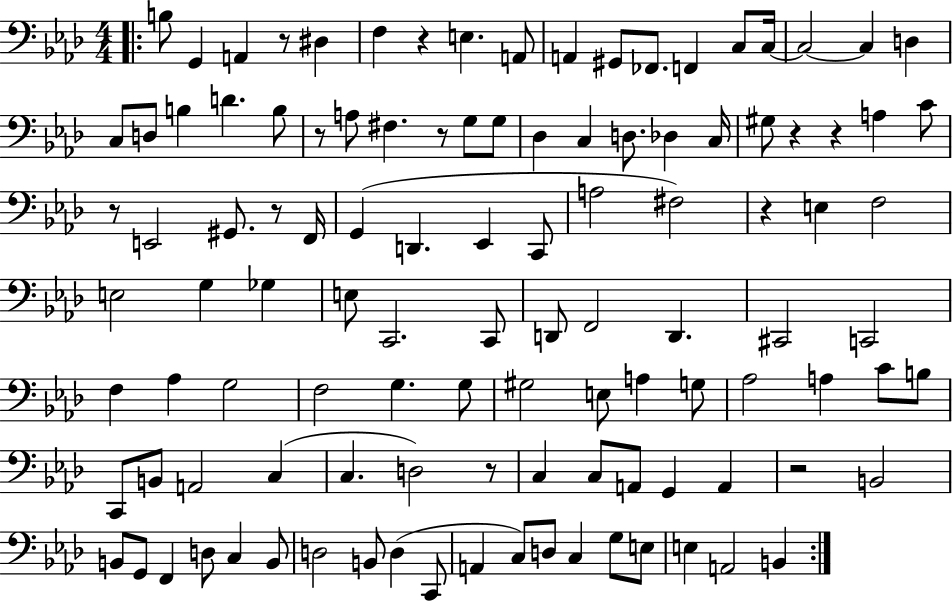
{
  \clef bass
  \numericTimeSignature
  \time 4/4
  \key aes \major
  \repeat volta 2 { \bar ".|:" b8 g,4 a,4 r8 dis4 | f4 r4 e4. a,8 | a,4 gis,8 fes,8. f,4 c8 c16~ | c2~ c4 d4 | \break c8 d8 b4 d'4. b8 | r8 a8 fis4. r8 g8 g8 | des4 c4 d8. des4 c16 | gis8 r4 r4 a4 c'8 | \break r8 e,2 gis,8. r8 f,16 | g,4( d,4. ees,4 c,8 | a2 fis2) | r4 e4 f2 | \break e2 g4 ges4 | e8 c,2. c,8 | d,8 f,2 d,4. | cis,2 c,2 | \break f4 aes4 g2 | f2 g4. g8 | gis2 e8 a4 g8 | aes2 a4 c'8 b8 | \break c,8 b,8 a,2 c4( | c4. d2) r8 | c4 c8 a,8 g,4 a,4 | r2 b,2 | \break b,8 g,8 f,4 d8 c4 b,8 | d2 b,8 d4( c,8 | a,4 c8) d8 c4 g8 e8 | e4 a,2 b,4 | \break }
}